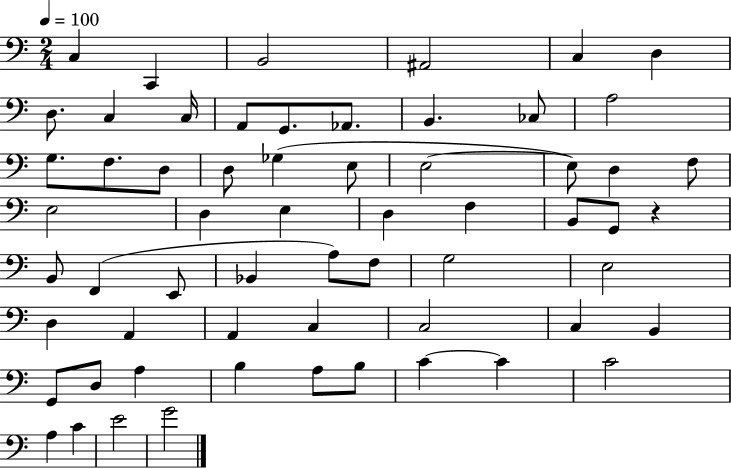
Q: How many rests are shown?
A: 1